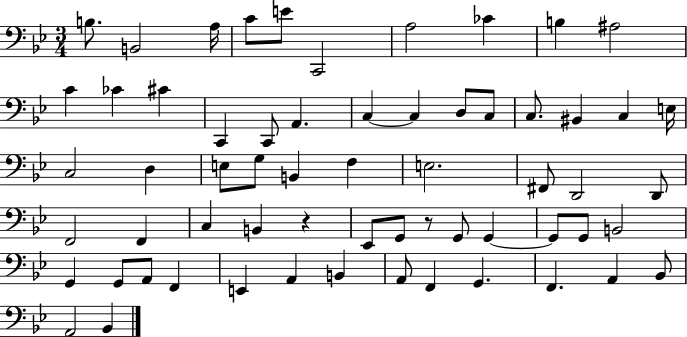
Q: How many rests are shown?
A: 2